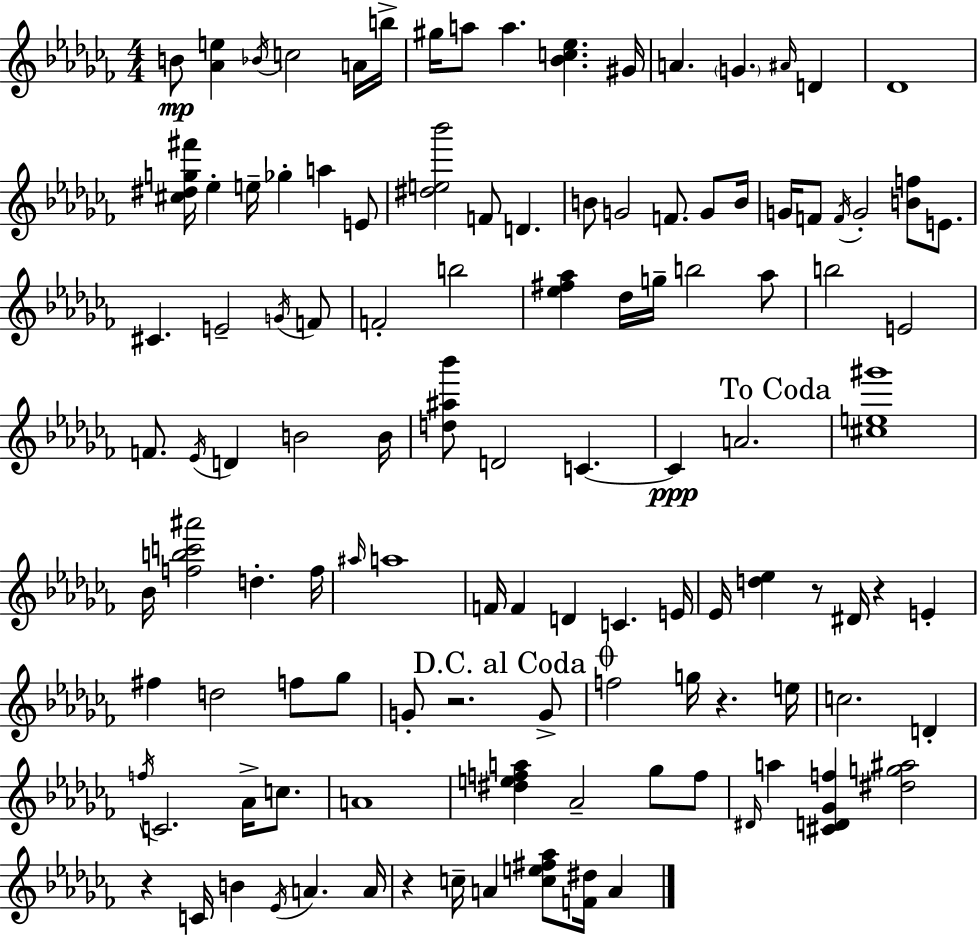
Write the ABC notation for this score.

X:1
T:
M:4/4
L:1/8
K:Abm
!mp!=B [A=e]2 {/_B/2} =c4 =A/2 !accent!=b/2 | ^g/2 =a =a3 [B=ce]3 ^G/2 | =A3 =G3 {^A/2} =D2 | D8 |
[^c^d=g^f']/2 .e2 !tenuto!=e/2 ._g2 =a2 =E | [^d=eb']4 =F =D3 | =B =G4 =F3/2 =G =B/2 | =G/2 =F {/=F/2} .=G4 [=B=f] =E3/2 |
^C3 !tenuto!=E4 {/=G/2} =F | .=F4 =b4 | [e^fa]2 d/2 !tenuto!=g/2 =b4 a | =b4 =E4 |
=F3/2 {/E/2} =D2 =B4 =B/2 | [=d^ab'] =D4 =C3- | !ppp!=C2 =A6 "^To Coda"| [^c=e^g']8 |
B/2 [=f=b=c'^a']4 .=d3 =f/2 | {^a/2} =a8 | =F/2 =F2 =D2 =C3 =E/2 | E/2 [=de]2 z ^D/2 z2 .=E2 |
^f2 =d4 =f g | .=G z6 !accent!=G "^D.C. al Coda"| !coda!=f4 =g/2 z3 =e/2 | =c6 .=D2 |
{/=f/2} =C6 !accent!A/2 =c3/2 | =A8 | [^d=e=f=a]2 !tenuto!_A4 g =f | {^D/2} =a2 [^C=DG=f]2 [^d=g^a]4 |
z2 =C/2 =B2 {/E/2} =A3 =A/2 | z2 !tenuto!=c/2 =A2 [=c=e^f_a] [=F^d]/2 =A2 |]